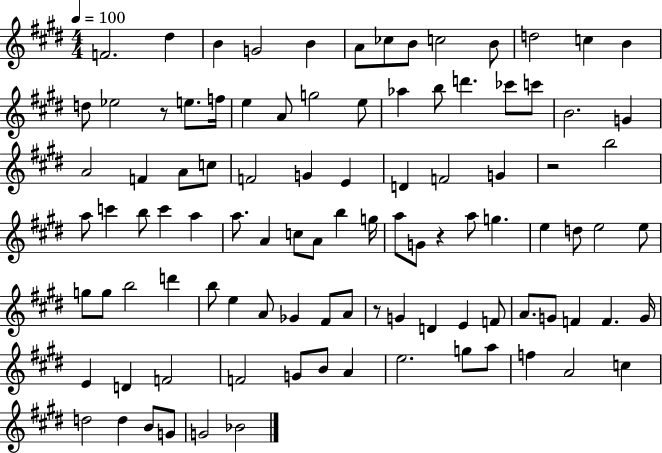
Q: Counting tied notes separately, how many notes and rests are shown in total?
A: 100